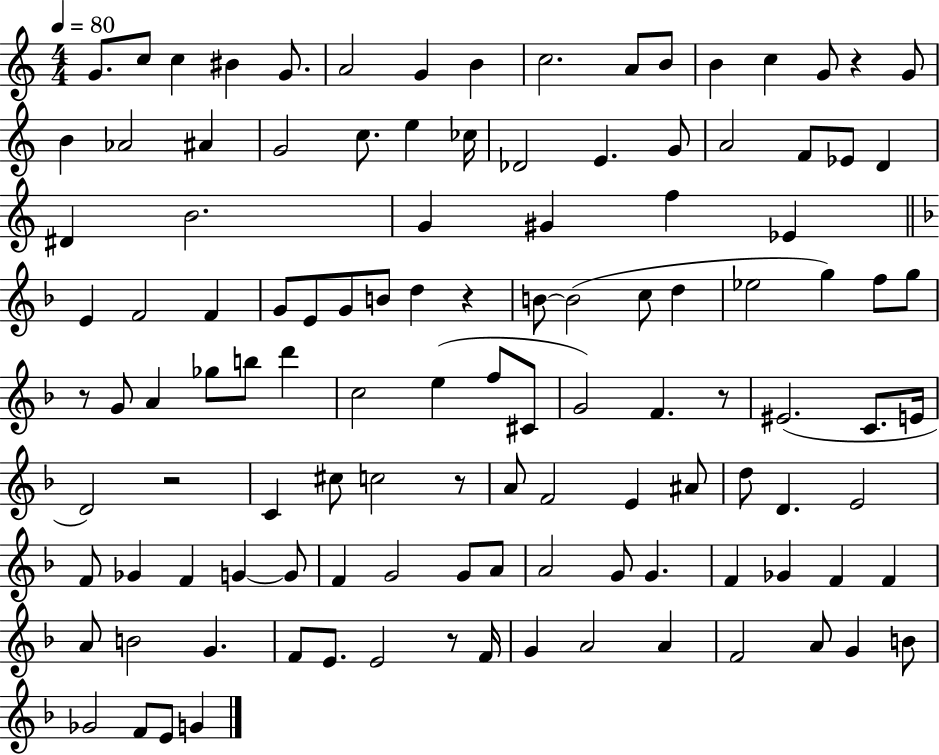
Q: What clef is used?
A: treble